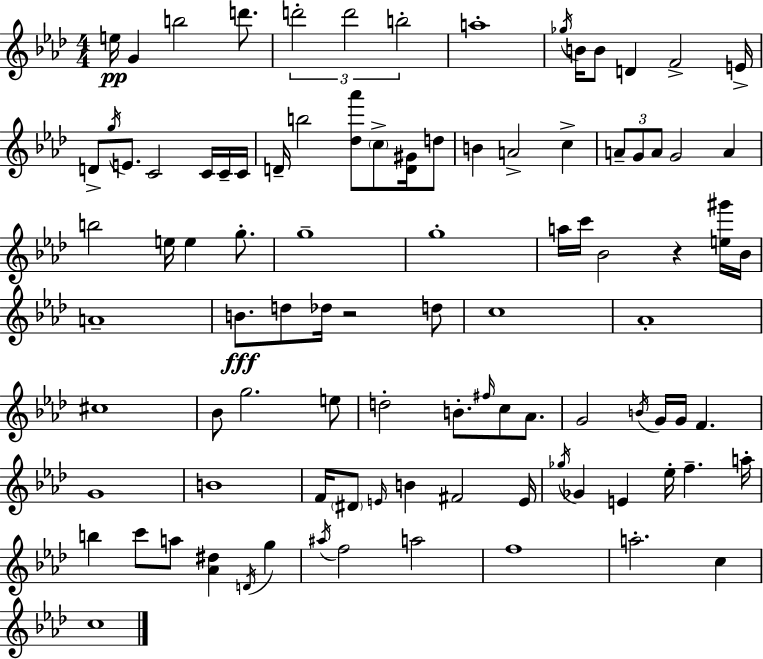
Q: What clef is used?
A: treble